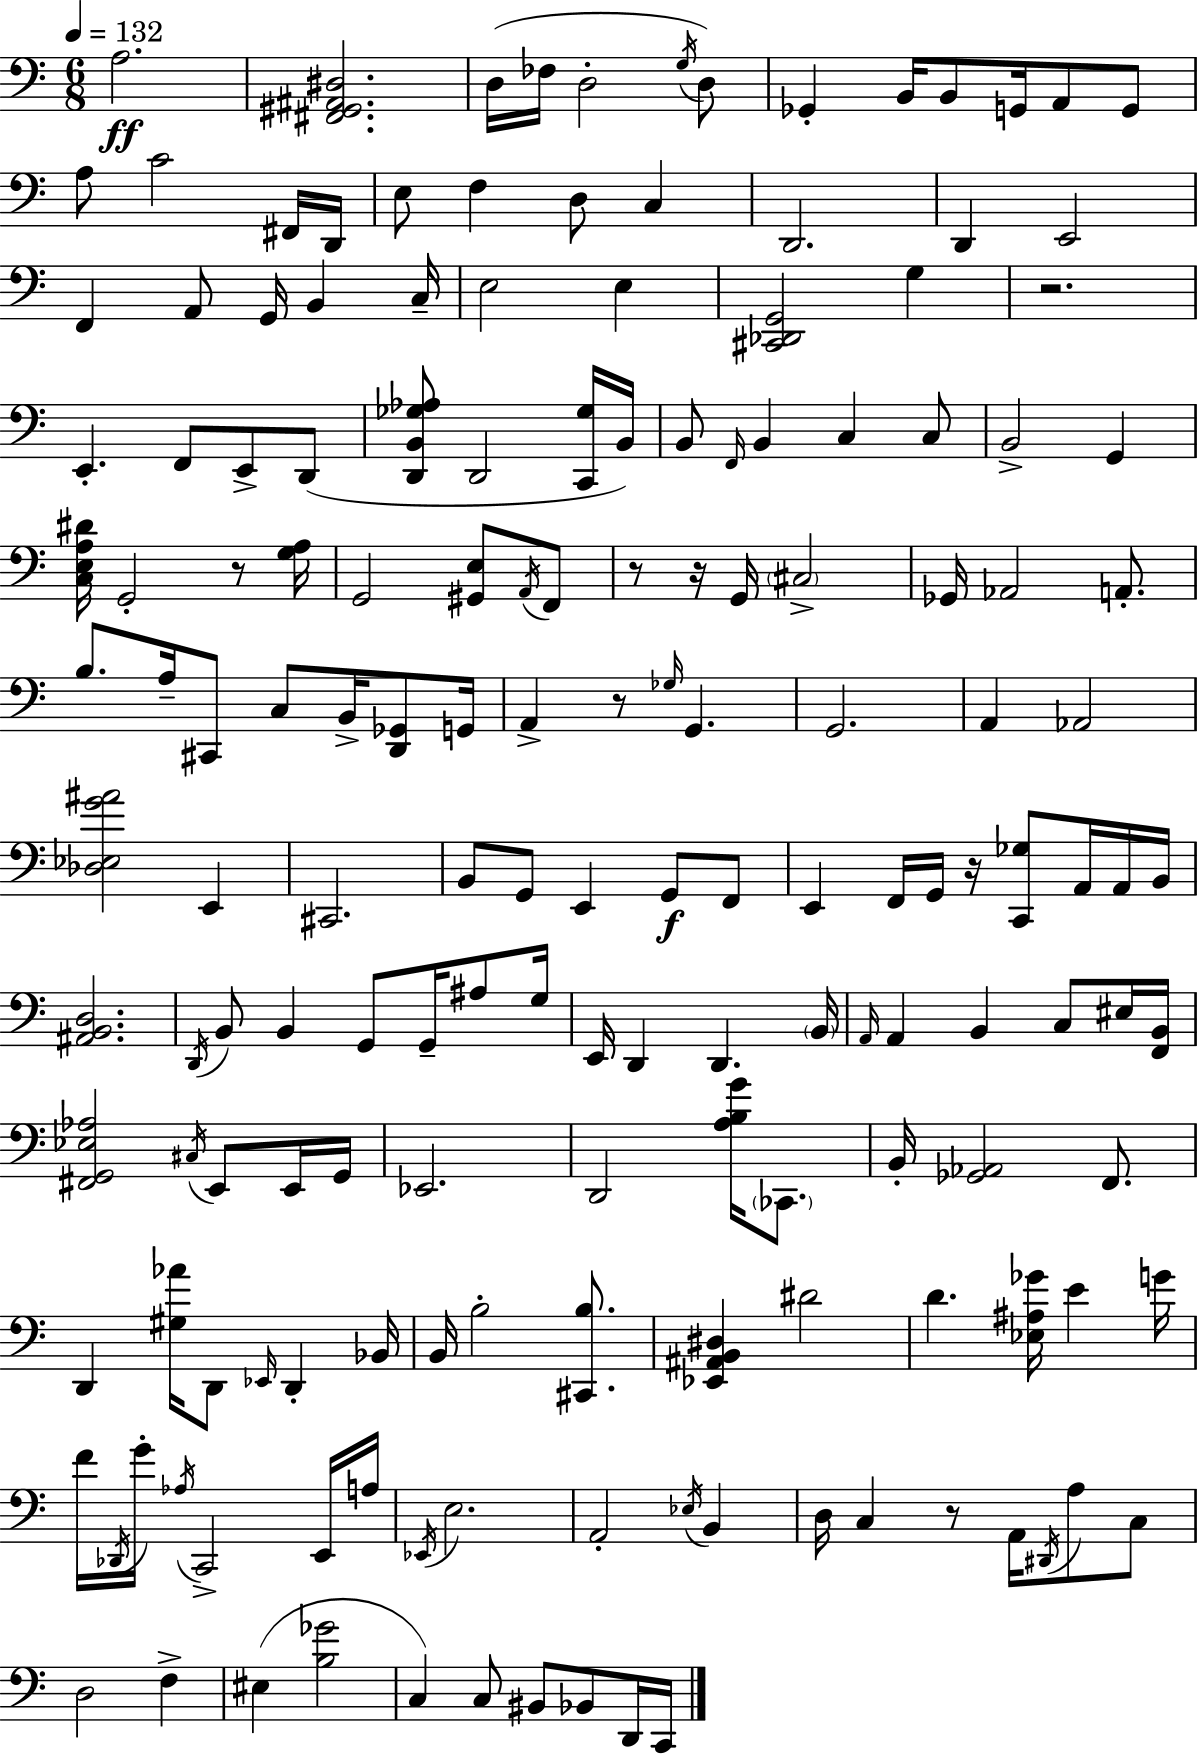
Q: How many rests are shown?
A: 7